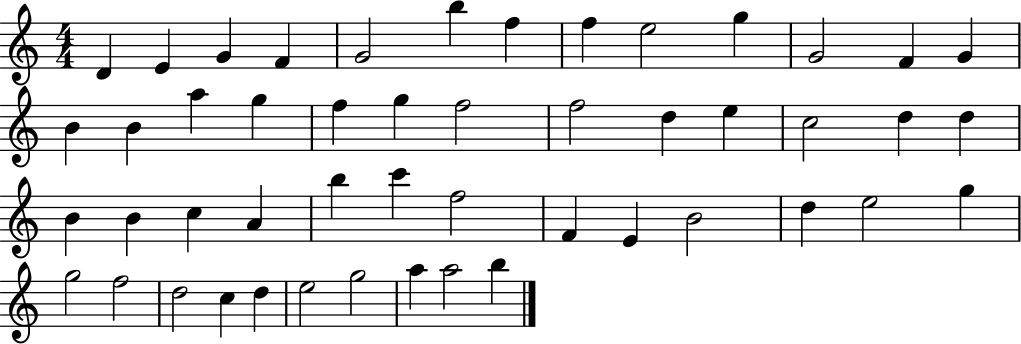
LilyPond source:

{
  \clef treble
  \numericTimeSignature
  \time 4/4
  \key c \major
  d'4 e'4 g'4 f'4 | g'2 b''4 f''4 | f''4 e''2 g''4 | g'2 f'4 g'4 | \break b'4 b'4 a''4 g''4 | f''4 g''4 f''2 | f''2 d''4 e''4 | c''2 d''4 d''4 | \break b'4 b'4 c''4 a'4 | b''4 c'''4 f''2 | f'4 e'4 b'2 | d''4 e''2 g''4 | \break g''2 f''2 | d''2 c''4 d''4 | e''2 g''2 | a''4 a''2 b''4 | \break \bar "|."
}